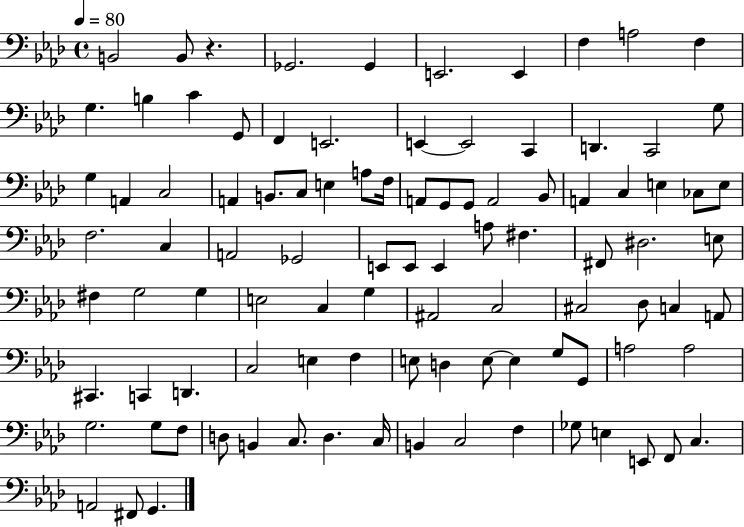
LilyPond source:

{
  \clef bass
  \time 4/4
  \defaultTimeSignature
  \key aes \major
  \tempo 4 = 80
  b,2 b,8 r4. | ges,2. ges,4 | e,2. e,4 | f4 a2 f4 | \break g4. b4 c'4 g,8 | f,4 e,2. | e,4~ e,2 c,4 | d,4. c,2 g8 | \break g4 a,4 c2 | a,4 b,8. c8 e4 a8 f16 | a,8 g,8 g,8 a,2 bes,8 | a,4 c4 e4 ces8 e8 | \break f2. c4 | a,2 ges,2 | e,8 e,8 e,4 a8 fis4. | fis,8 dis2. e8 | \break fis4 g2 g4 | e2 c4 g4 | ais,2 c2 | cis2 des8 c4 a,8 | \break cis,4. c,4 d,4. | c2 e4 f4 | e8 d4 e8~ e4 g8 g,8 | a2 a2 | \break g2. g8 f8 | d8 b,4 c8. d4. c16 | b,4 c2 f4 | ges8 e4 e,8 f,8 c4. | \break a,2 fis,8 g,4. | \bar "|."
}